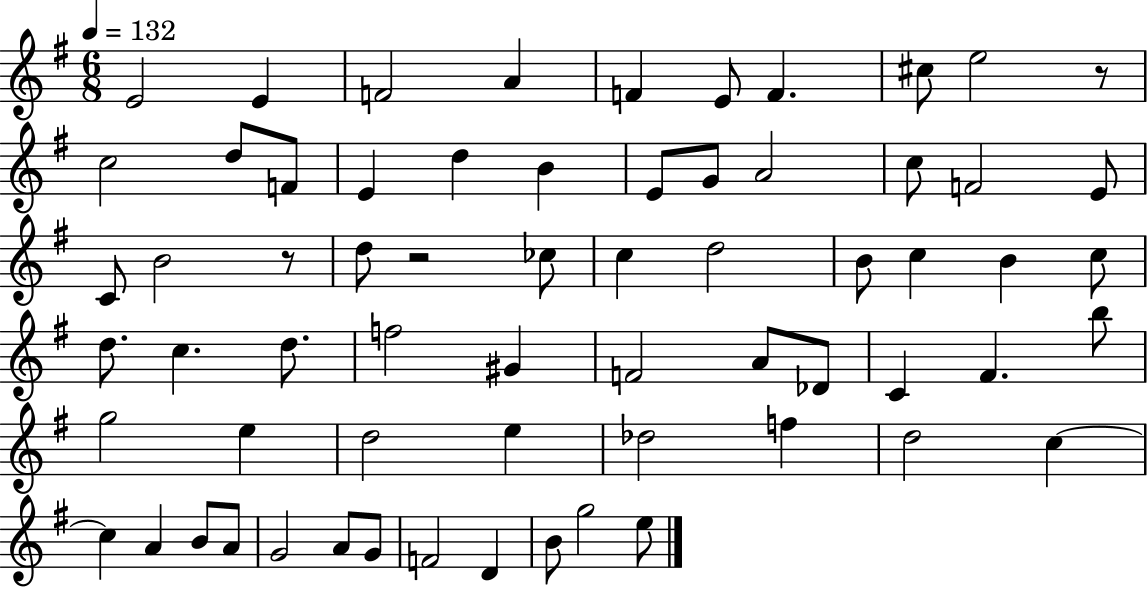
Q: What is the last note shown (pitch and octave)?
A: E5